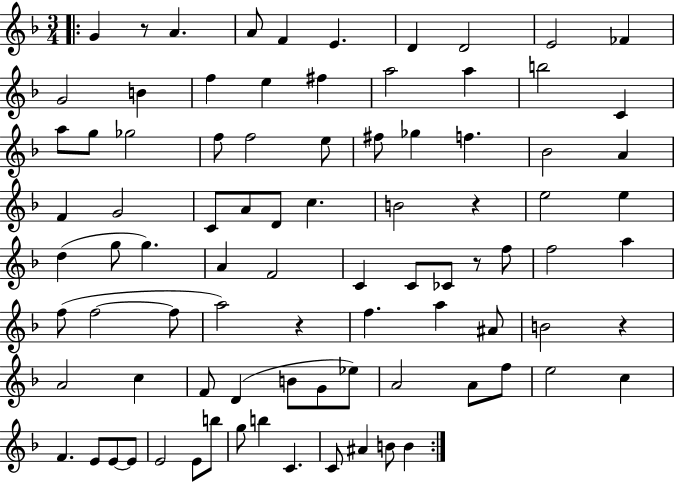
{
  \clef treble
  \numericTimeSignature
  \time 3/4
  \key f \major
  \repeat volta 2 { \bar ".|:" g'4 r8 a'4. | a'8 f'4 e'4. | d'4 d'2 | e'2 fes'4 | \break g'2 b'4 | f''4 e''4 fis''4 | a''2 a''4 | b''2 c'4 | \break a''8 g''8 ges''2 | f''8 f''2 e''8 | fis''8 ges''4 f''4. | bes'2 a'4 | \break f'4 g'2 | c'8 a'8 d'8 c''4. | b'2 r4 | e''2 e''4 | \break d''4( g''8 g''4.) | a'4 f'2 | c'4 c'8 ces'8 r8 f''8 | f''2 a''4 | \break f''8( f''2~ f''8 | a''2) r4 | f''4. a''4 ais'8 | b'2 r4 | \break a'2 c''4 | f'8 d'4( b'8 g'8 ees''8) | a'2 a'8 f''8 | e''2 c''4 | \break f'4. e'8 e'8~ e'8 | e'2 e'8 b''8 | g''8 b''4 c'4. | c'8 ais'4 b'8 b'4 | \break }
}